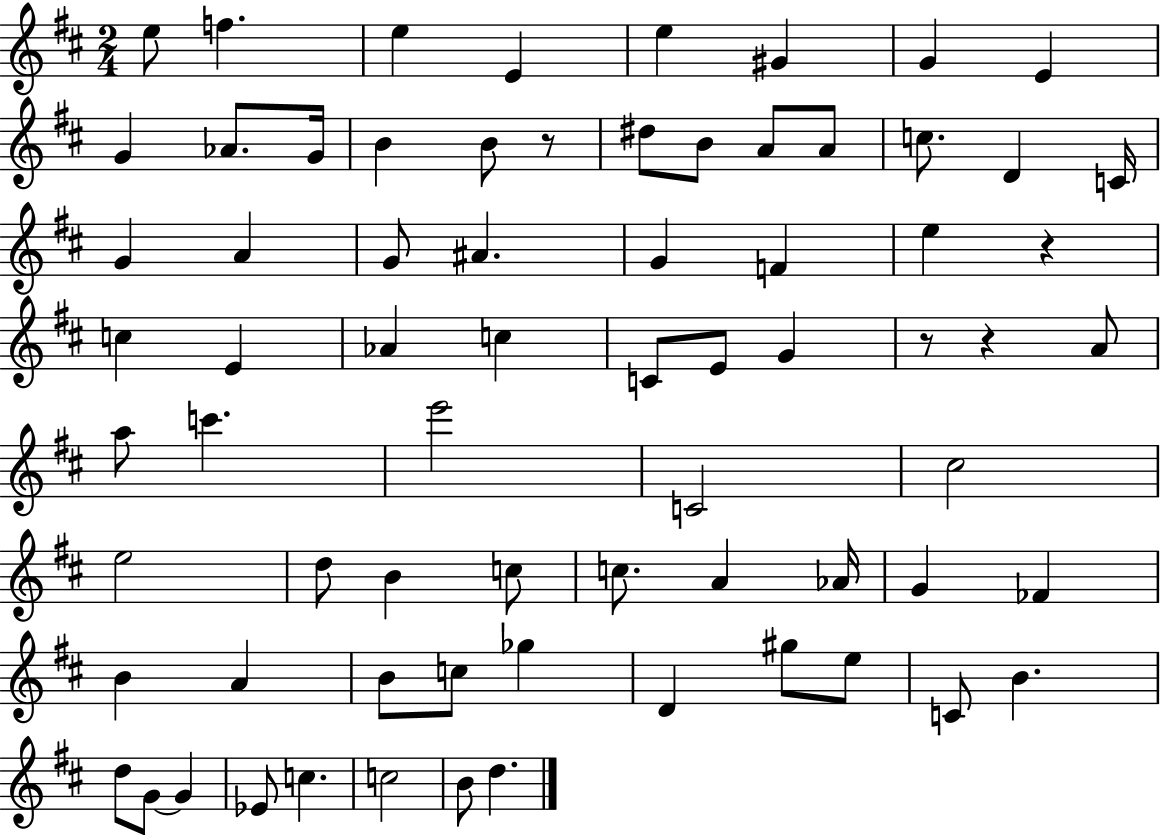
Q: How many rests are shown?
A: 4